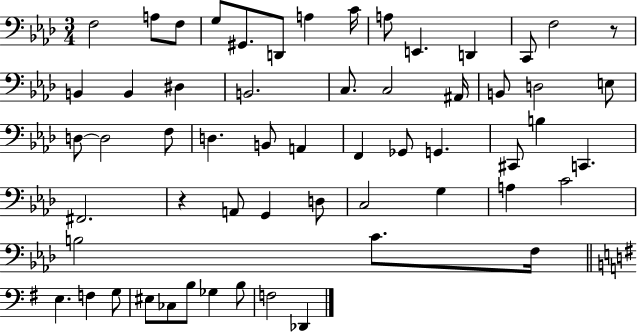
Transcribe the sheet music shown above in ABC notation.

X:1
T:
M:3/4
L:1/8
K:Ab clef=bass
F,4 =A, F, | G, ^G,,3/2 =D,, =A,2 C/2 | =A, =E,,3 =D,,2 | C,, F,4 z |
=B,,2 =B,,2 ^D,2 | =B,,6 | C,3/2 C,4 ^A,,/2 | =B,, =D,4 =E, |
=D,- =D,4 F, | =D,3 =B,, =A,,2 | F,,2 _G,, =G,,3 | ^C,, =B,2 =C,,3 |
^F,,6 | z2 =A,, G,,2 =D, | C,4 G,2 | =A,2 C4 |
=B,4 C3/2 F,/2 ||
K:G clef=bass
E,3 =F,2 G, | ^E, _C, B, _G,2 B, | =F,4 _D,,2 |]